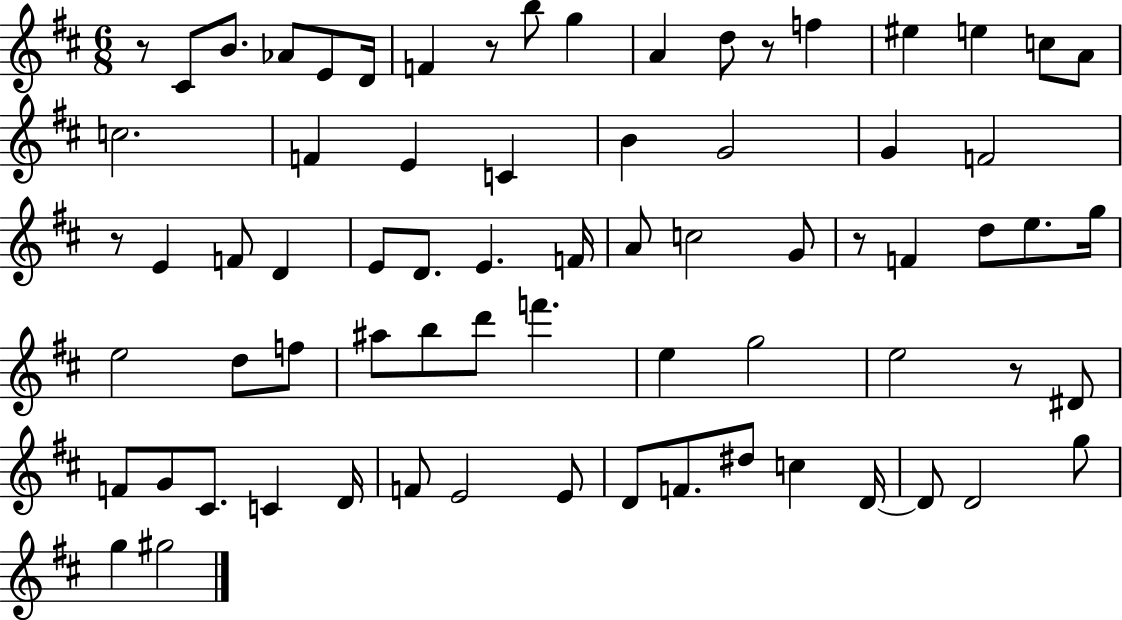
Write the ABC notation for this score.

X:1
T:
M:6/8
L:1/8
K:D
z C B3/2 _A E D/2 | =F2 z b g2 | A2 d z =f2 | ^e2 =e2 =c A |
=c6 | =F2 E2 =C2 | B2 G4 | G2 =F4 |
z E2 =F D2 | E D3/2 E3 =F/2 | A =c4 G | z =F2 d e3/2 g/2 |
e4 d =f | ^a b d' =f'3 | e2 g4 | e4 z ^D |
=F G C3/2 =C2 D/2 | =F E4 E | D =F3/2 ^d =c2 =D/2- | D D4 g |
g2 ^g4 |]